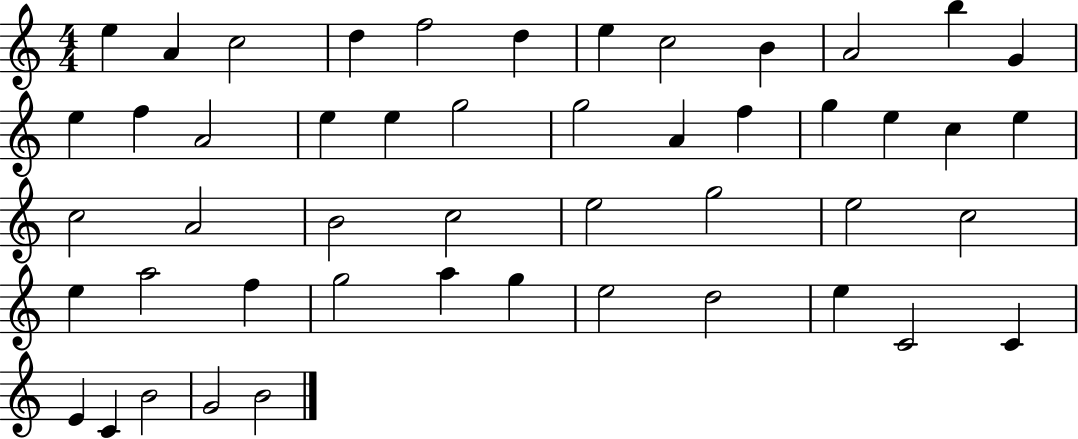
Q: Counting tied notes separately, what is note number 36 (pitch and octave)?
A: F5